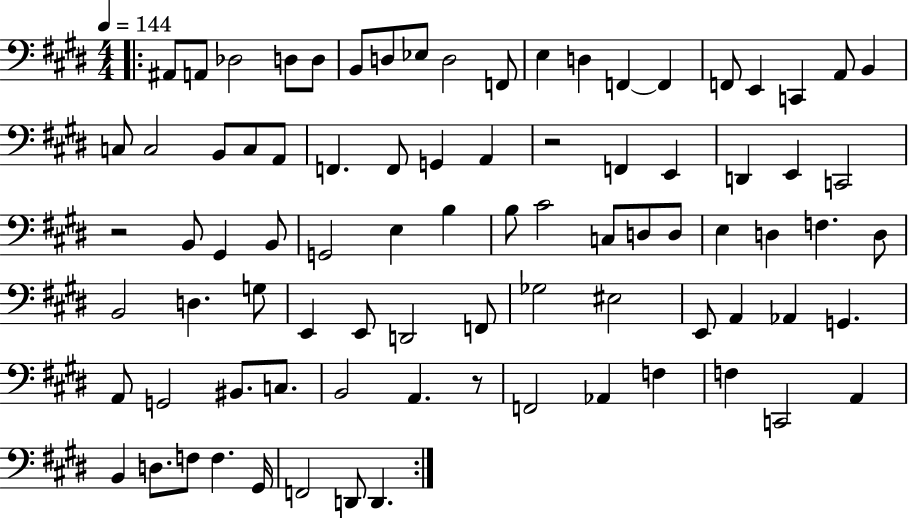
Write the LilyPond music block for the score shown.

{
  \clef bass
  \numericTimeSignature
  \time 4/4
  \key e \major
  \tempo 4 = 144
  \repeat volta 2 { \bar ".|:" ais,8 a,8 des2 d8 d8 | b,8 d8 ees8 d2 f,8 | e4 d4 f,4~ f,4 | f,8 e,4 c,4 a,8 b,4 | \break c8 c2 b,8 c8 a,8 | f,4. f,8 g,4 a,4 | r2 f,4 e,4 | d,4 e,4 c,2 | \break r2 b,8 gis,4 b,8 | g,2 e4 b4 | b8 cis'2 c8 d8 d8 | e4 d4 f4. d8 | \break b,2 d4. g8 | e,4 e,8 d,2 f,8 | ges2 eis2 | e,8 a,4 aes,4 g,4. | \break a,8 g,2 bis,8. c8. | b,2 a,4. r8 | f,2 aes,4 f4 | f4 c,2 a,4 | \break b,4 d8. f8 f4. gis,16 | f,2 d,8 d,4. | }
}